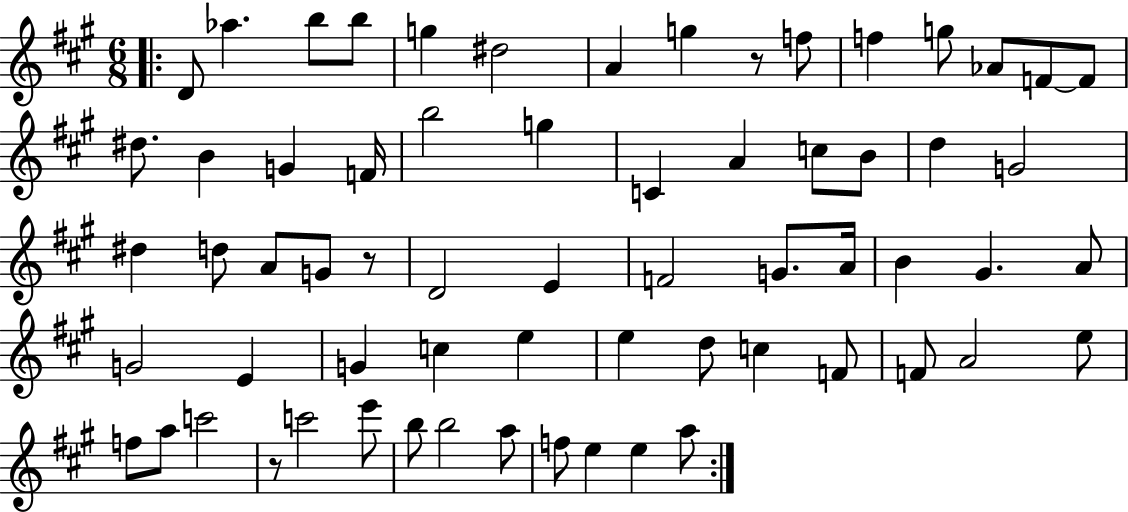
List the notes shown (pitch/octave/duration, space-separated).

D4/e Ab5/q. B5/e B5/e G5/q D#5/h A4/q G5/q R/e F5/e F5/q G5/e Ab4/e F4/e F4/e D#5/e. B4/q G4/q F4/s B5/h G5/q C4/q A4/q C5/e B4/e D5/q G4/h D#5/q D5/e A4/e G4/e R/e D4/h E4/q F4/h G4/e. A4/s B4/q G#4/q. A4/e G4/h E4/q G4/q C5/q E5/q E5/q D5/e C5/q F4/e F4/e A4/h E5/e F5/e A5/e C6/h R/e C6/h E6/e B5/e B5/h A5/e F5/e E5/q E5/q A5/e